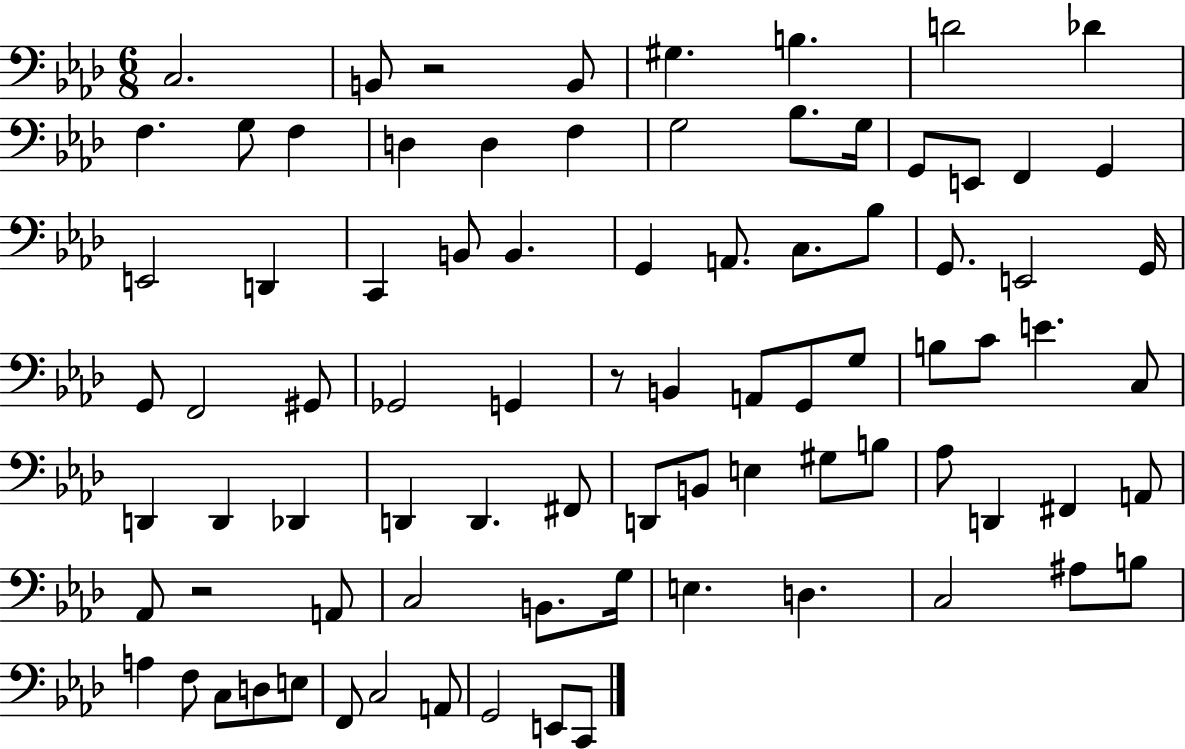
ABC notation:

X:1
T:
M:6/8
L:1/8
K:Ab clef=bass
C,6 | =B,, z4 =B,, | ^G,3 =B,3 | =D4 _D2 |
F,3 G, F,2 | =D,2 =D,2 F,2 | G,4 B,3/2 G,/2 | G,, =E,, F,,2 G,,2 |
=E,,4 =D,,2 | C,,2 =B,, =B,,3 | G,,2 =A,,3/2 C,3/2 B, | G,,3/2 =E,,4 G,,/2 |
G,, F,,4 ^G,, | _G,,4 =G,,2 | z =B,,2 =A,, G,, G, | =B, C =E3 C, |
=D,,2 =D,,2 _D,,2 | =D,,2 =D,,3 ^F,, | =D,, =B,, =E,2 ^G, =B, | A, =D,,2 ^F,,2 =A,, |
A,, z4 =A,, | C,4 =B,,3/2 G,/2 | =E,3 =D,3 | C,4 ^A, =B, |
=A,2 F, C, =D, =E, | F,, C,4 =A,, | G,,4 =E,, C,, |]